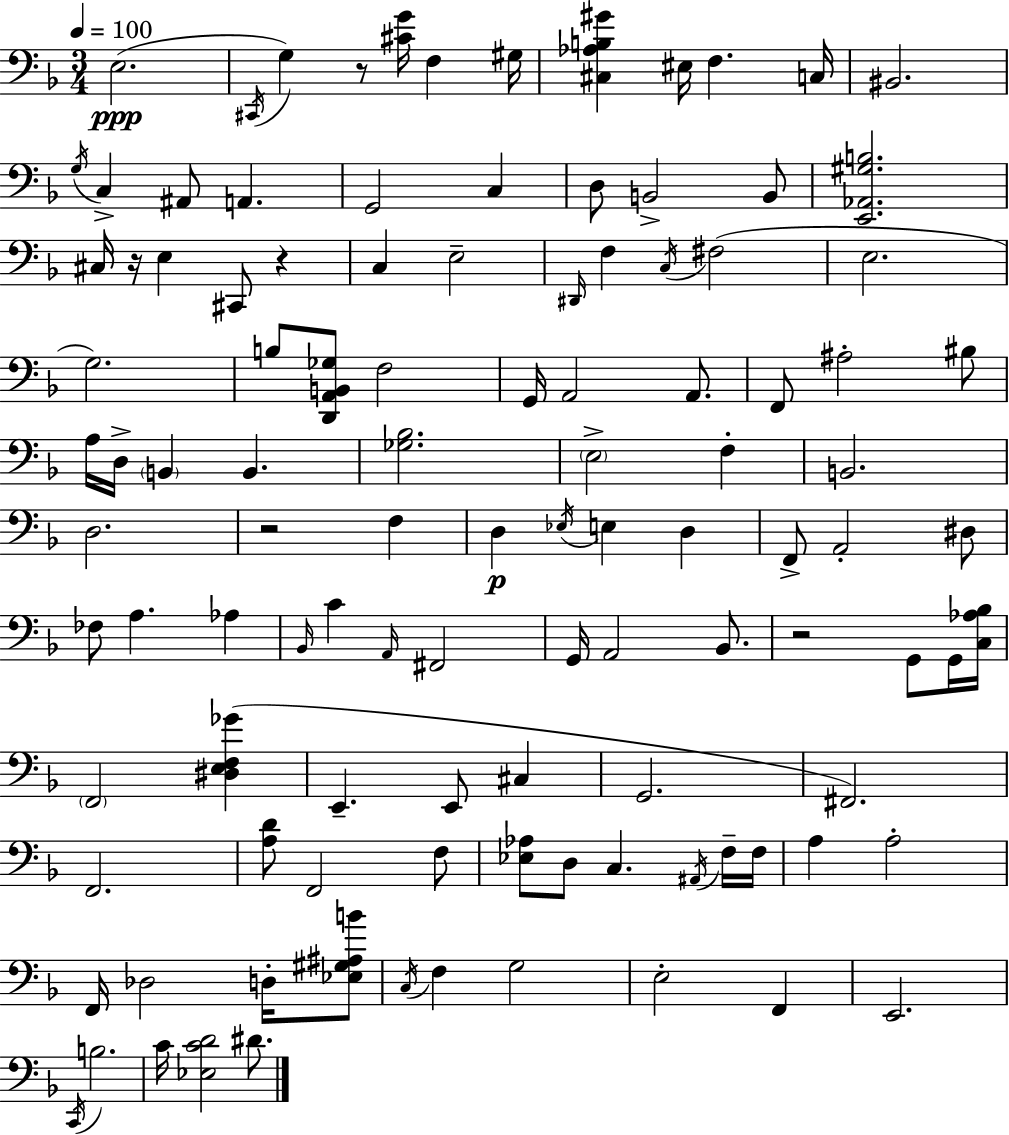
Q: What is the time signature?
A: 3/4